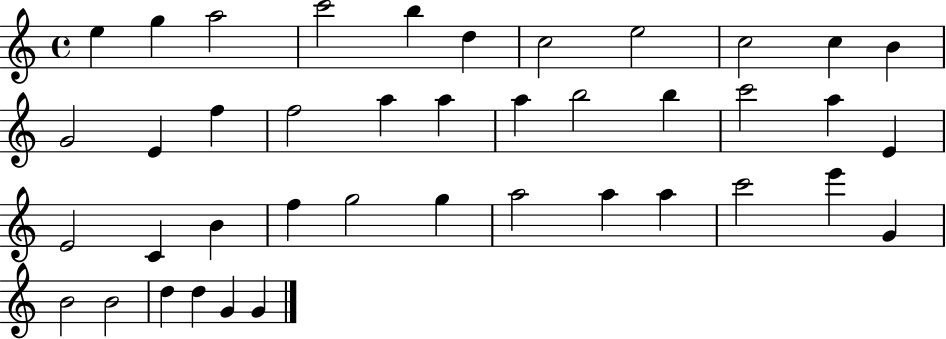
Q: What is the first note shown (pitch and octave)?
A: E5